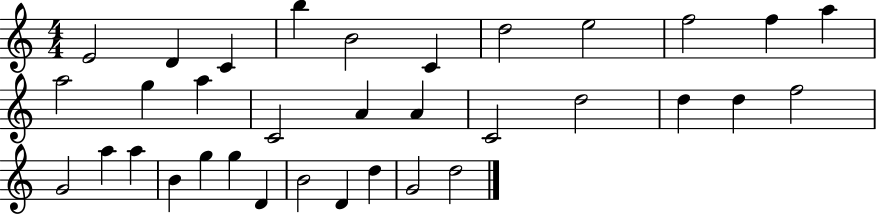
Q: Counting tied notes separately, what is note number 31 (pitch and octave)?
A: D4